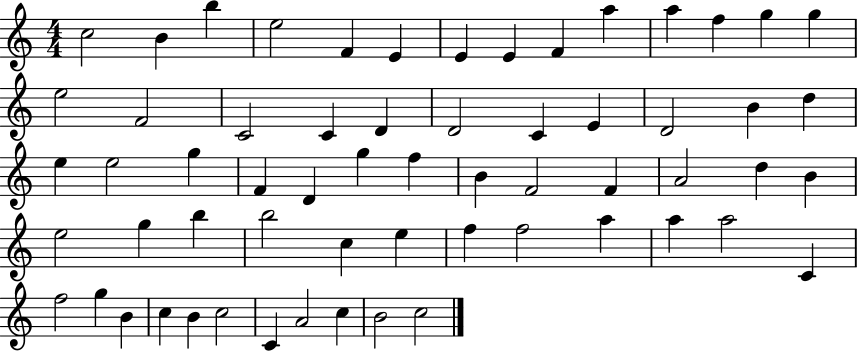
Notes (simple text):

C5/h B4/q B5/q E5/h F4/q E4/q E4/q E4/q F4/q A5/q A5/q F5/q G5/q G5/q E5/h F4/h C4/h C4/q D4/q D4/h C4/q E4/q D4/h B4/q D5/q E5/q E5/h G5/q F4/q D4/q G5/q F5/q B4/q F4/h F4/q A4/h D5/q B4/q E5/h G5/q B5/q B5/h C5/q E5/q F5/q F5/h A5/q A5/q A5/h C4/q F5/h G5/q B4/q C5/q B4/q C5/h C4/q A4/h C5/q B4/h C5/h